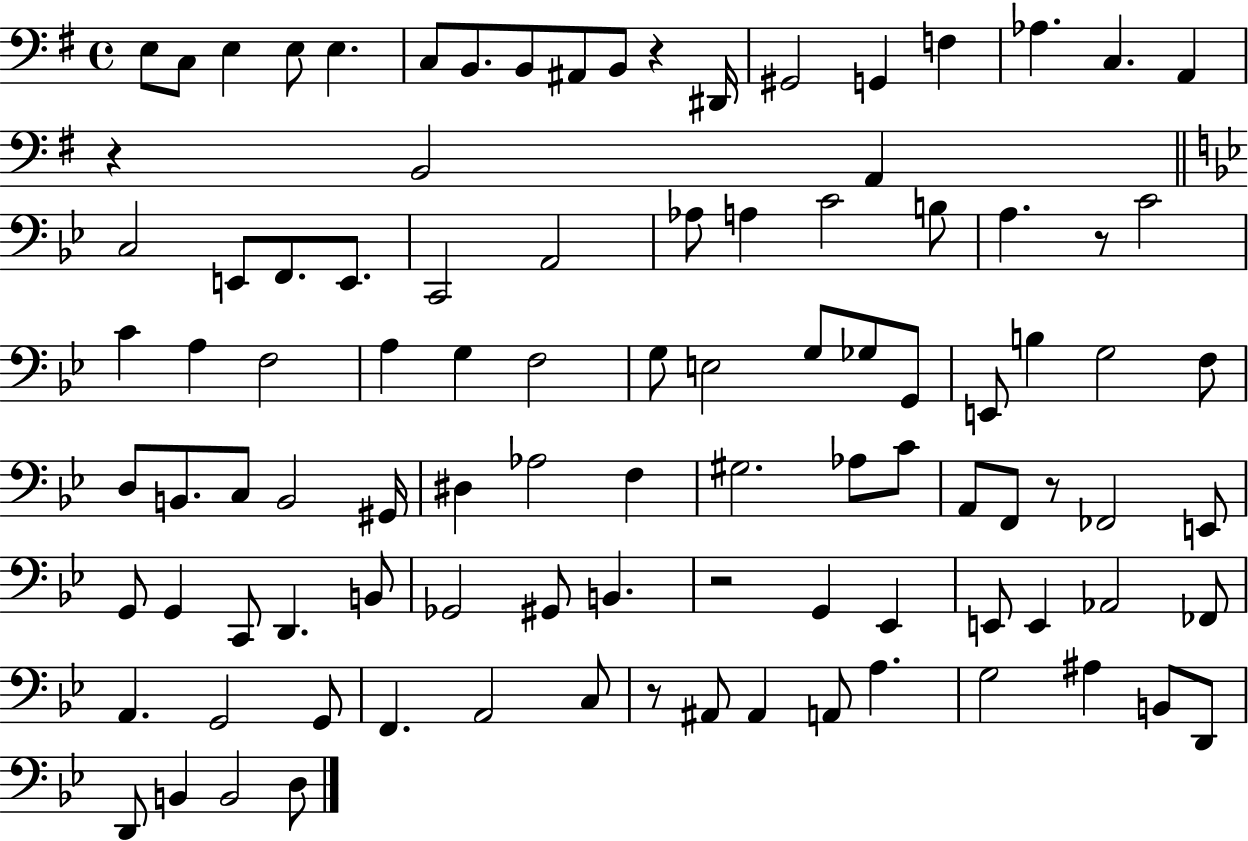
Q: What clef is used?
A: bass